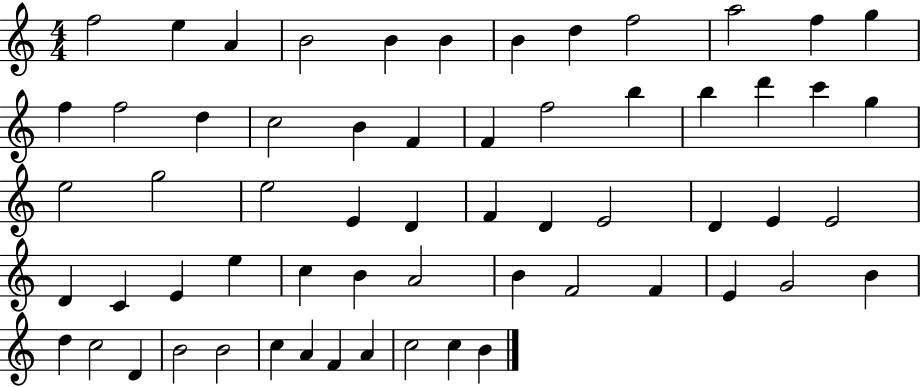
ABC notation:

X:1
T:
M:4/4
L:1/8
K:C
f4 e2 A2 | B4 B2 B2 | B2 d2 f4 | a4 f2 g2 |
f2 f4 d2 | c4 B2 F2 | F2 f4 b2 | b2 d'2 c'2 g2 |
e4 g4 | e4 E2 D2 | F2 D2 E4 | D2 E2 E4 |
D2 C2 E2 e2 | c2 B2 A4 | B2 F4 F2 | E2 G4 B2 |
d2 c4 D2 | B4 B4 | c2 A2 F2 A2 | c4 c2 B2 |]